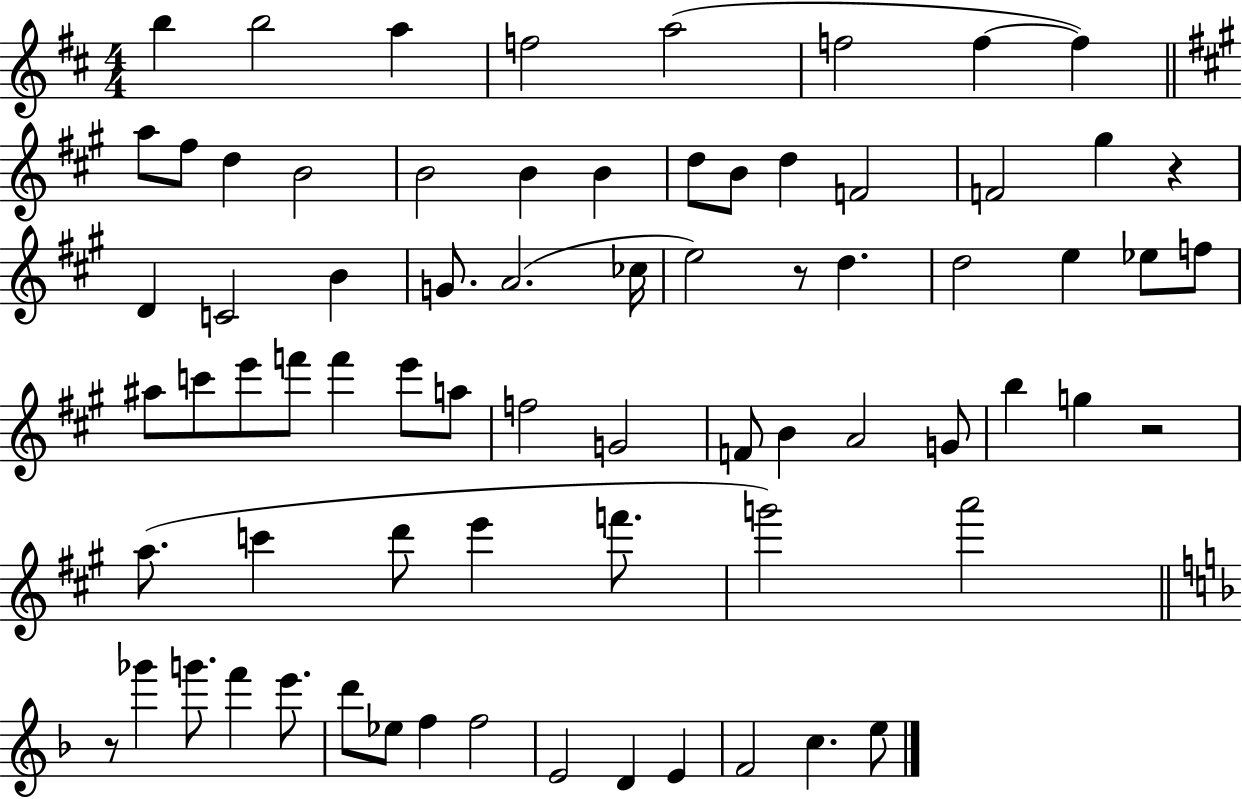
B5/q B5/h A5/q F5/h A5/h F5/h F5/q F5/q A5/e F#5/e D5/q B4/h B4/h B4/q B4/q D5/e B4/e D5/q F4/h F4/h G#5/q R/q D4/q C4/h B4/q G4/e. A4/h. Cb5/s E5/h R/e D5/q. D5/h E5/q Eb5/e F5/e A#5/e C6/e E6/e F6/e F6/q E6/e A5/e F5/h G4/h F4/e B4/q A4/h G4/e B5/q G5/q R/h A5/e. C6/q D6/e E6/q F6/e. G6/h A6/h R/e Gb6/q G6/e. F6/q E6/e. D6/e Eb5/e F5/q F5/h E4/h D4/q E4/q F4/h C5/q. E5/e